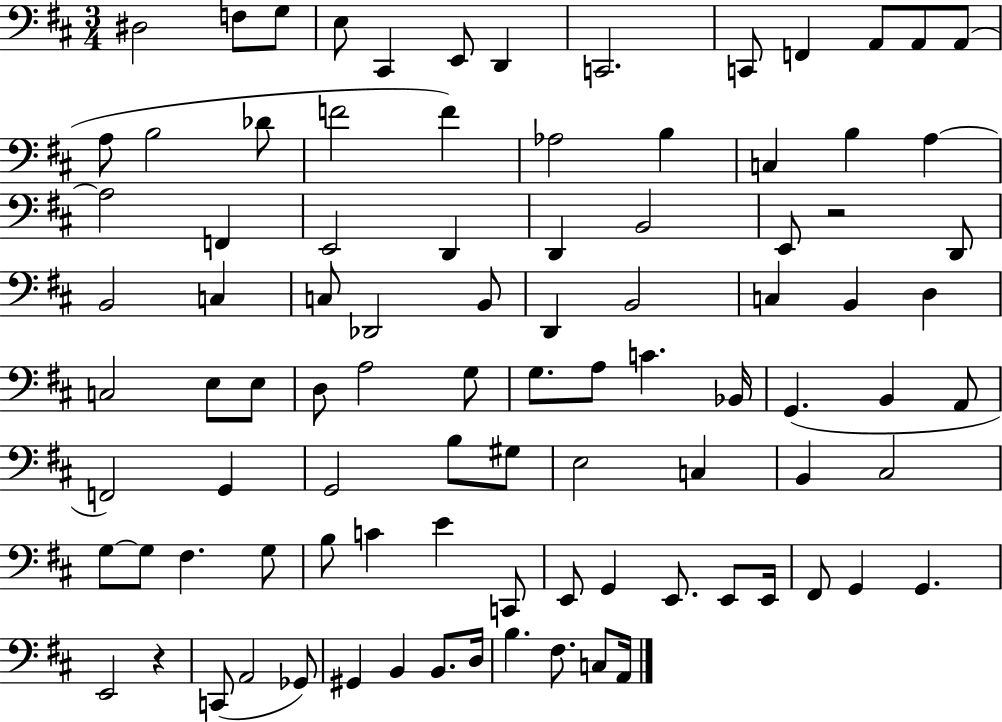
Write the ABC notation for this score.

X:1
T:
M:3/4
L:1/8
K:D clef=bass
^D,4 =F, G, | E, C,,2 E,, D,,2 | =C,,6 | =C,, =F,,2 A,, A,, (A,, |
A, B,4 _D | =F4 =F2) | _A,4 B,2 | =C,2 B,2 A,2- |
A,4 =F,,2 | E,,4 D,,2 | D,,2 B,,4 | E,, z4 D,, |
B,,4 =C,2 | =C, _D,,4 B,, | D,,2 B,,4 | =C,2 B,,2 D,2 |
=C,4 E, E, | D, A,4 G, | G,3/2 A, =C3 _B,,/2 | (G,,3 B,,2 A,, |
=F,,4) G,,2 | G,,4 B, ^G, | E,4 =C,2 | B,,2 C,4 |
G,- G, F,3 G, | B, =C2 E2 =C,, | E,, G,,2 E,,3/2 E,, E,,/2 | F,, G,,2 G,,3 |
E,,4 z2 | (=C,, A,,4 _G,,) | ^G,,2 B,,2 B,,3/2 D,/2 | B,3 F,3/2 =C, A,,/2 |]